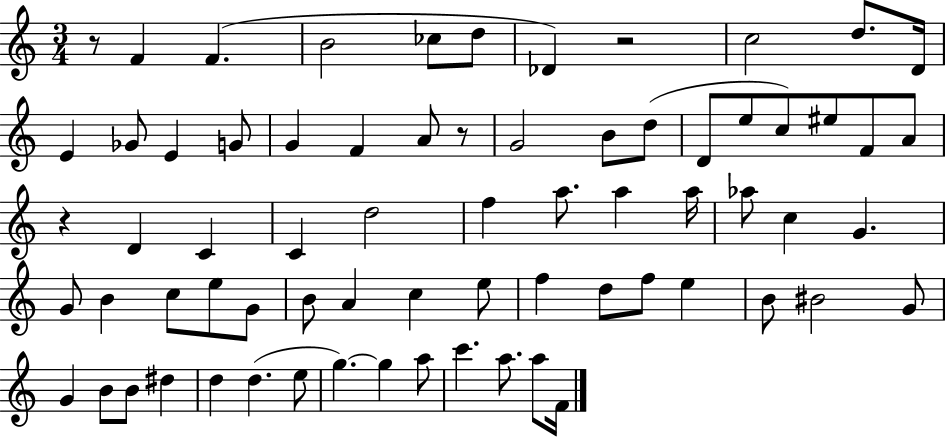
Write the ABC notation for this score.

X:1
T:
M:3/4
L:1/8
K:C
z F2 (F3 | B4 _c d | _D2) z4 | c4 d3/2 D/2 |
E2 _G E2 =G | G2 F2 A z | G4 B (d | D e c) ^e F A |
z2 D2 C2 | C2 d4 | f2 a3/2 a2 a/2 | _a c2 G3 |
G B2 c e G | B A2 c2 e | f2 d f e2 | B ^B4 G |
G2 B B ^d2 | d2 (d3 e | g3-) g2 a | c'3 a3/2 a F/2 |]